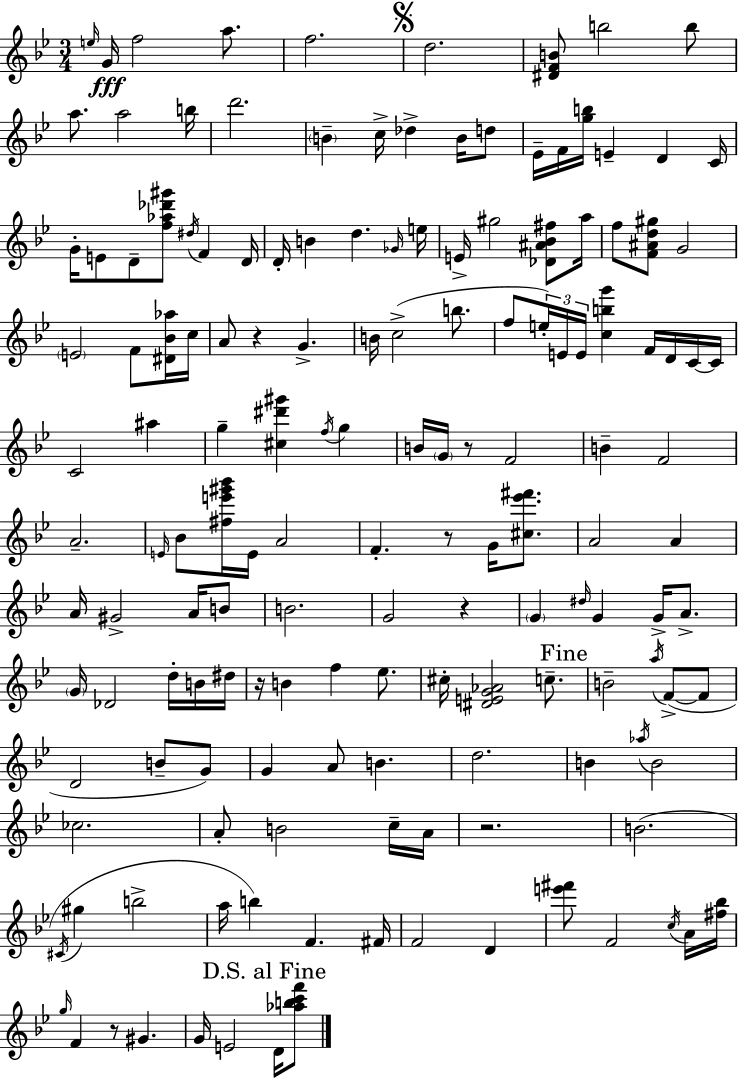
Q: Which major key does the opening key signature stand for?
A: Bb major